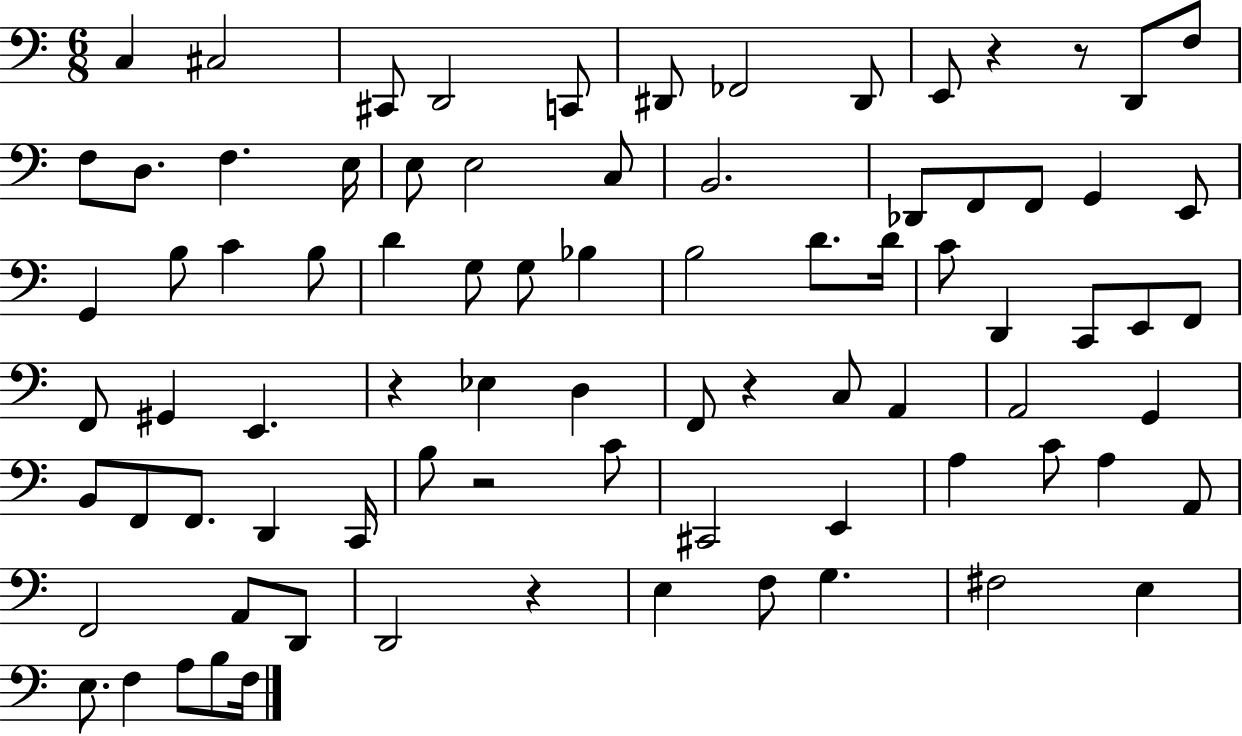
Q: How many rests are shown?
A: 6